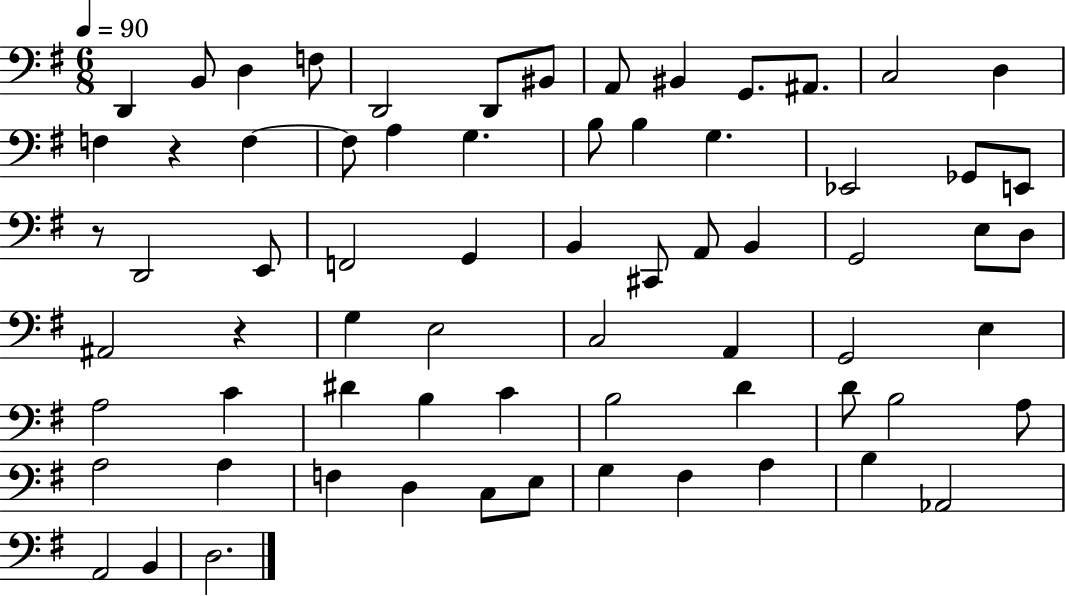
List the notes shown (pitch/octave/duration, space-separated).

D2/q B2/e D3/q F3/e D2/h D2/e B#2/e A2/e B#2/q G2/e. A#2/e. C3/h D3/q F3/q R/q F3/q F3/e A3/q G3/q. B3/e B3/q G3/q. Eb2/h Gb2/e E2/e R/e D2/h E2/e F2/h G2/q B2/q C#2/e A2/e B2/q G2/h E3/e D3/e A#2/h R/q G3/q E3/h C3/h A2/q G2/h E3/q A3/h C4/q D#4/q B3/q C4/q B3/h D4/q D4/e B3/h A3/e A3/h A3/q F3/q D3/q C3/e E3/e G3/q F#3/q A3/q B3/q Ab2/h A2/h B2/q D3/h.